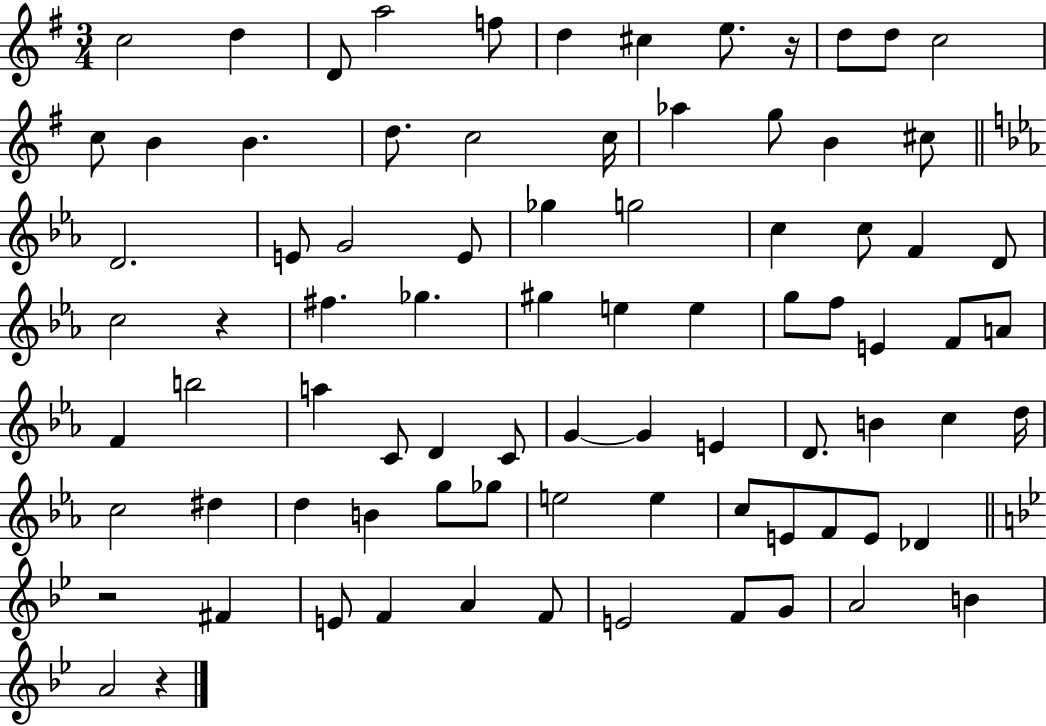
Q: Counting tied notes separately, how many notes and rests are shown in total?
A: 83